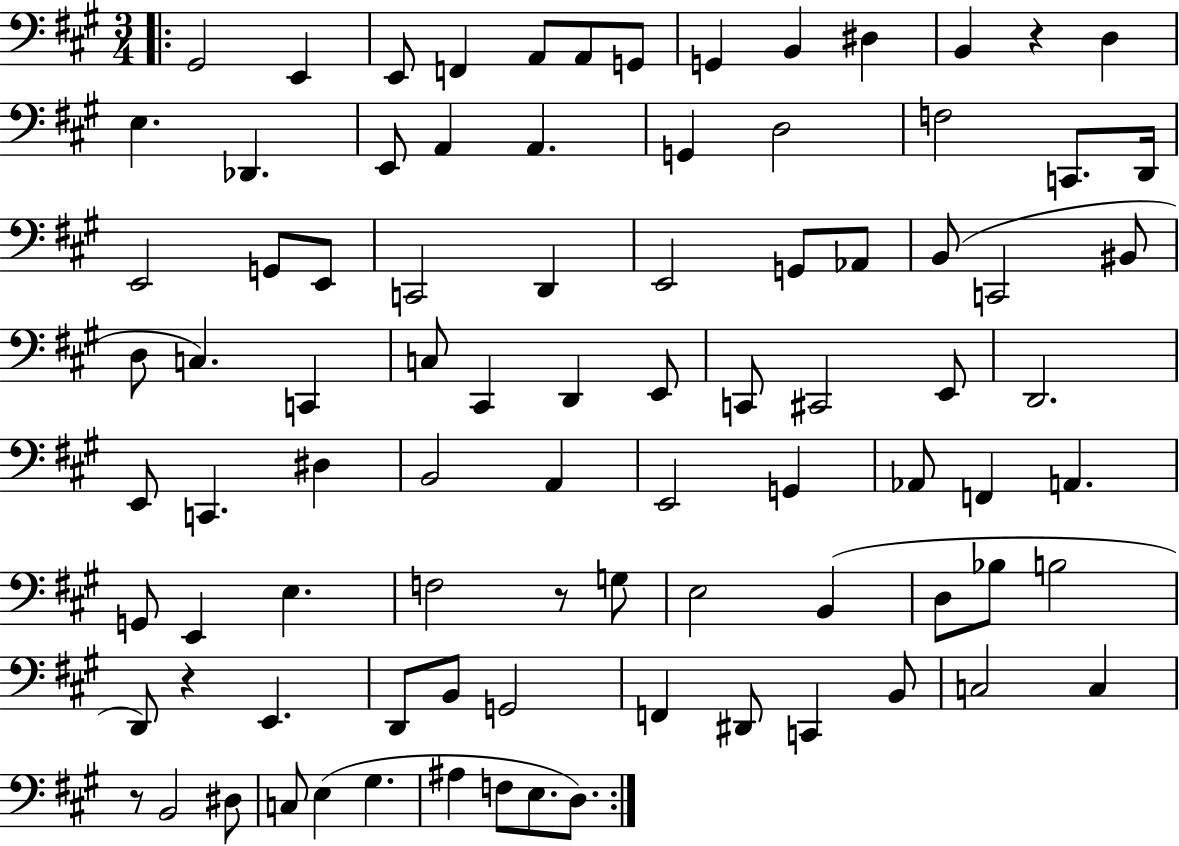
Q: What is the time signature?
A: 3/4